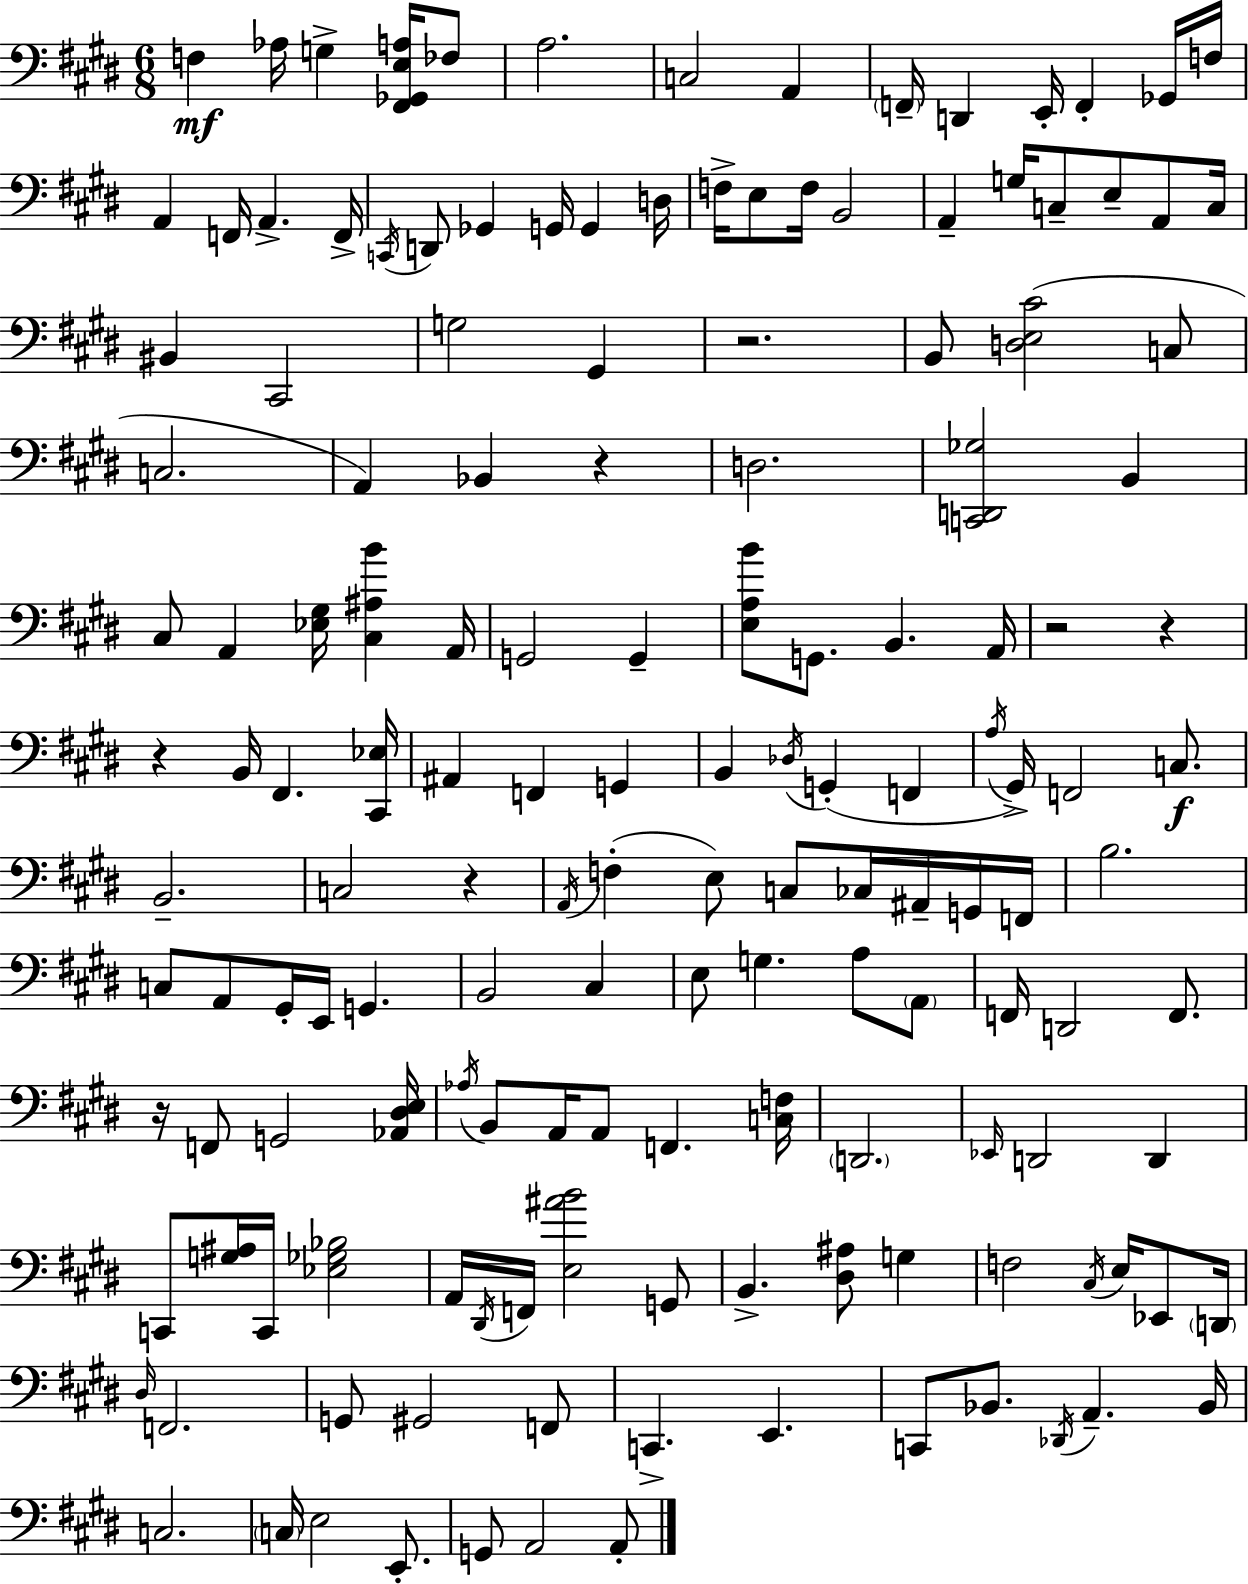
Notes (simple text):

F3/q Ab3/s G3/q [F#2,Gb2,E3,A3]/s Fb3/e A3/h. C3/h A2/q F2/s D2/q E2/s F2/q Gb2/s F3/s A2/q F2/s A2/q. F2/s {C2/s} D2/e Gb2/q G2/s G2/q D3/s F3/s E3/e F3/s B2/h A2/q G3/s C3/e E3/e A2/e C3/s B#2/q C#2/h G3/h G#2/q R/h. B2/e [D3,E3,C#4]/h C3/e C3/h. A2/q Bb2/q R/q D3/h. [C2,D2,Gb3]/h B2/q C#3/e A2/q [Eb3,G#3]/s [C#3,A#3,B4]/q A2/s G2/h G2/q [E3,A3,B4]/e G2/e. B2/q. A2/s R/h R/q R/q B2/s F#2/q. [C#2,Eb3]/s A#2/q F2/q G2/q B2/q {Db3/s} G2/q F2/q {A3/s} G#2/s F2/h C3/e. B2/h. C3/h R/q {A2/s} F3/q E3/e C3/e Cb3/s A#2/s G2/s F2/s B3/h. C3/e A2/e G#2/s E2/s G2/q. B2/h C#3/q E3/e G3/q. A3/e A2/e F2/s D2/h F2/e. R/s F2/e G2/h [Ab2,D#3,E3]/s {Ab3/s} B2/e A2/s A2/e F2/q. [C3,F3]/s D2/h. {Eb2/s} D2/h D2/q C2/e [G3,A#3]/s C2/s [Eb3,Gb3,Bb3]/h A2/s {D#2/s} F2/s [E3,A#4,B4]/h G2/e B2/q. [D#3,A#3]/e G3/q F3/h {C#3/s} E3/s Eb2/e D2/s {D#3/s} F2/h. G2/e G#2/h F2/e C2/q. E2/q. C2/e Bb2/e. {Db2/s} A2/q. Bb2/s C3/h. C3/s E3/h E2/e. G2/e A2/h A2/e